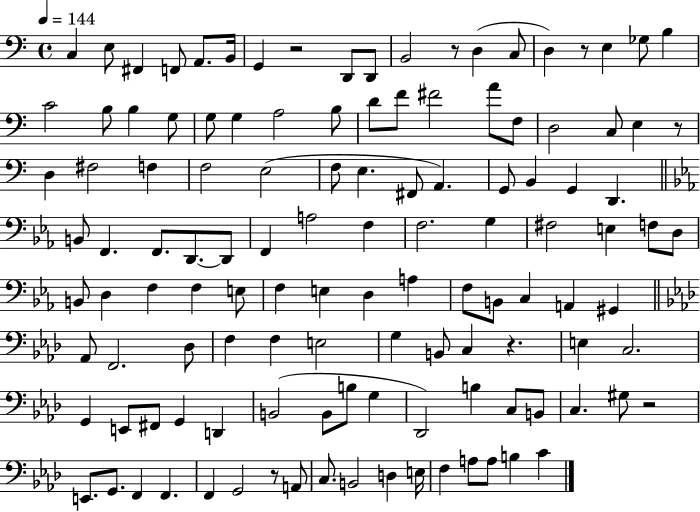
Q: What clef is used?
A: bass